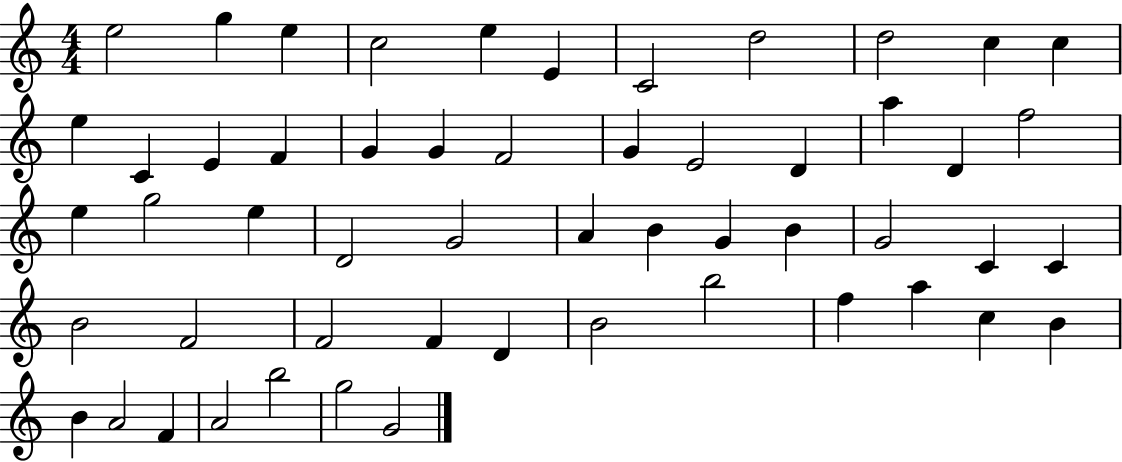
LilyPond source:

{
  \clef treble
  \numericTimeSignature
  \time 4/4
  \key c \major
  e''2 g''4 e''4 | c''2 e''4 e'4 | c'2 d''2 | d''2 c''4 c''4 | \break e''4 c'4 e'4 f'4 | g'4 g'4 f'2 | g'4 e'2 d'4 | a''4 d'4 f''2 | \break e''4 g''2 e''4 | d'2 g'2 | a'4 b'4 g'4 b'4 | g'2 c'4 c'4 | \break b'2 f'2 | f'2 f'4 d'4 | b'2 b''2 | f''4 a''4 c''4 b'4 | \break b'4 a'2 f'4 | a'2 b''2 | g''2 g'2 | \bar "|."
}